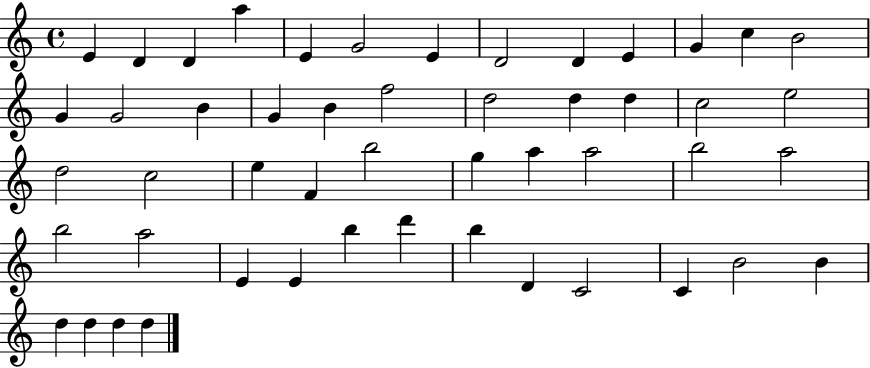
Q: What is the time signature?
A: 4/4